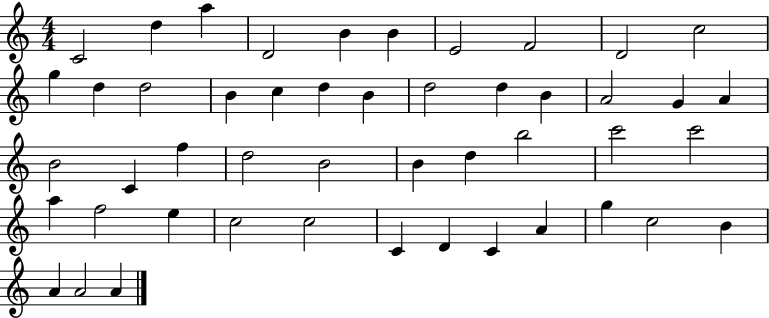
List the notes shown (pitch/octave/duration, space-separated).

C4/h D5/q A5/q D4/h B4/q B4/q E4/h F4/h D4/h C5/h G5/q D5/q D5/h B4/q C5/q D5/q B4/q D5/h D5/q B4/q A4/h G4/q A4/q B4/h C4/q F5/q D5/h B4/h B4/q D5/q B5/h C6/h C6/h A5/q F5/h E5/q C5/h C5/h C4/q D4/q C4/q A4/q G5/q C5/h B4/q A4/q A4/h A4/q